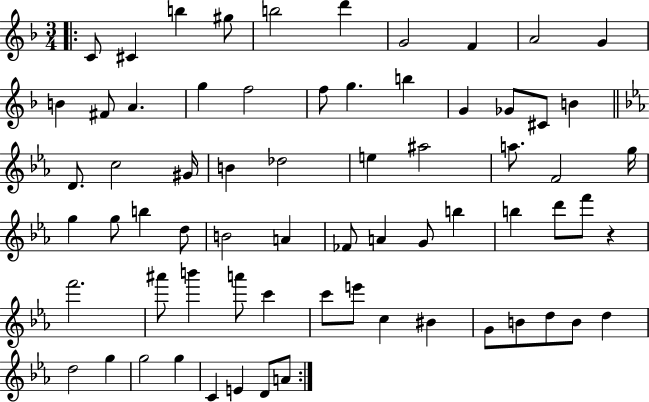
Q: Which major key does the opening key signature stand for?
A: F major